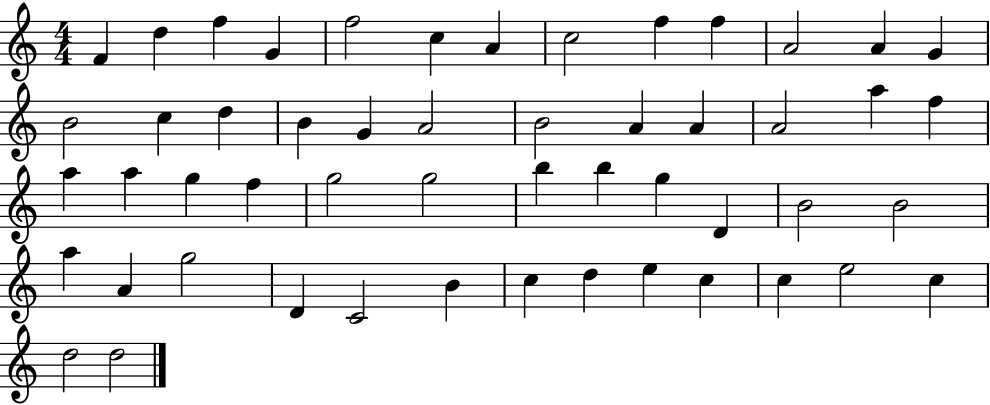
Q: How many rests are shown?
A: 0